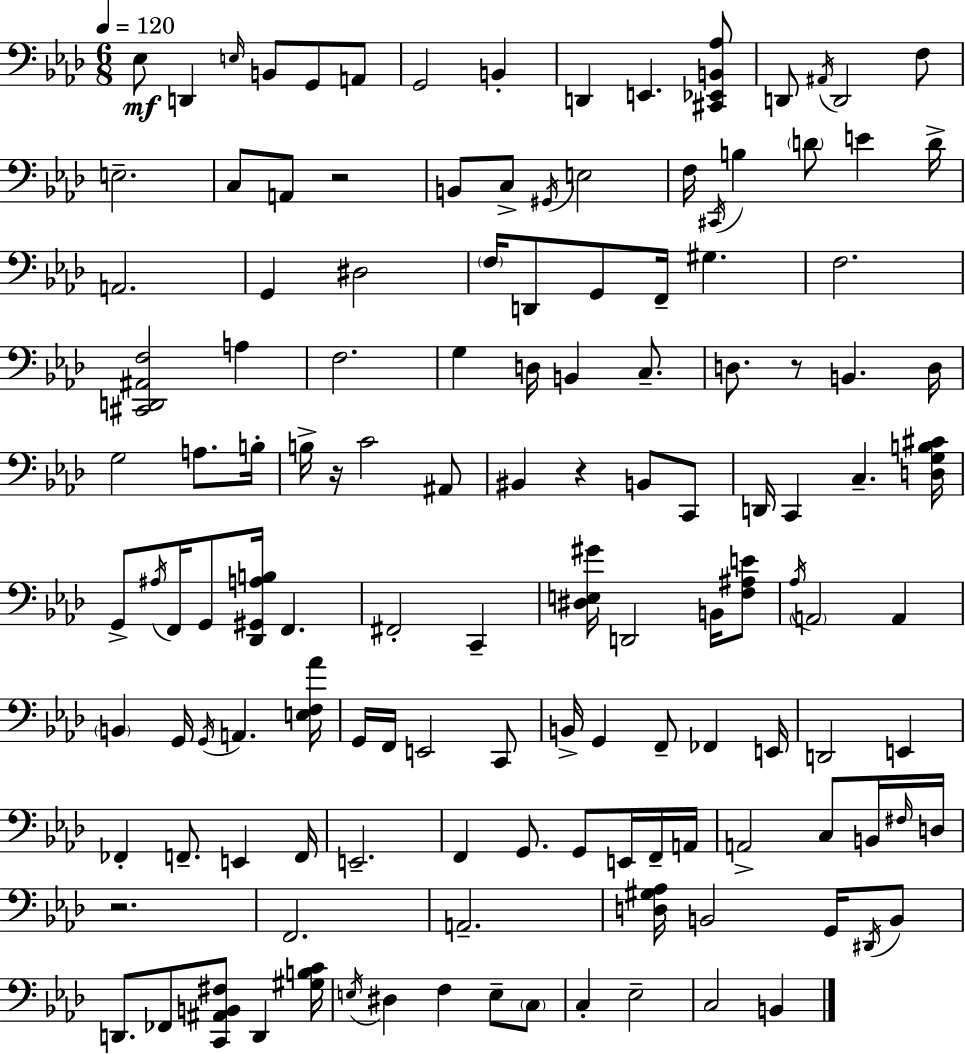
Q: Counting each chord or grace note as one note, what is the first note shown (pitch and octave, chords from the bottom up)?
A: Eb3